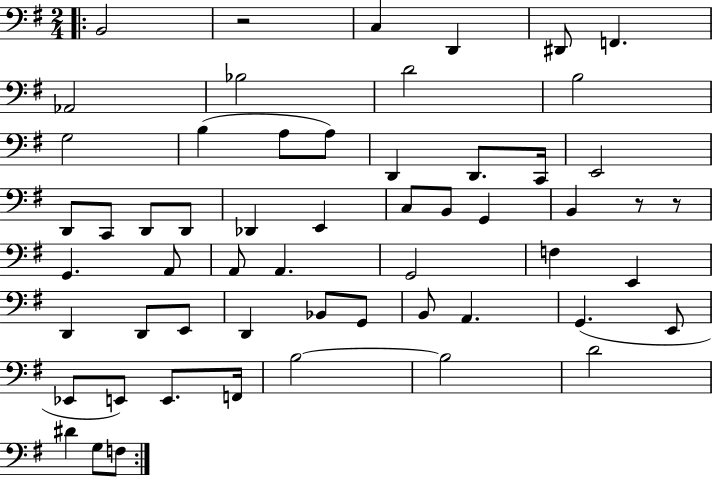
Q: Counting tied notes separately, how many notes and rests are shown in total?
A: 57